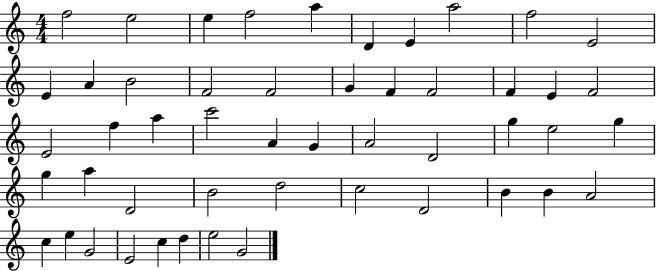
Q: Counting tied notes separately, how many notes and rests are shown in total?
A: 50